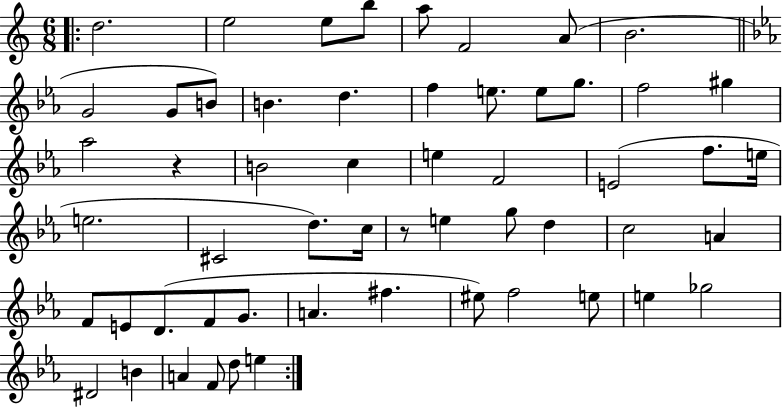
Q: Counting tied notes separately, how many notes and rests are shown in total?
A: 56